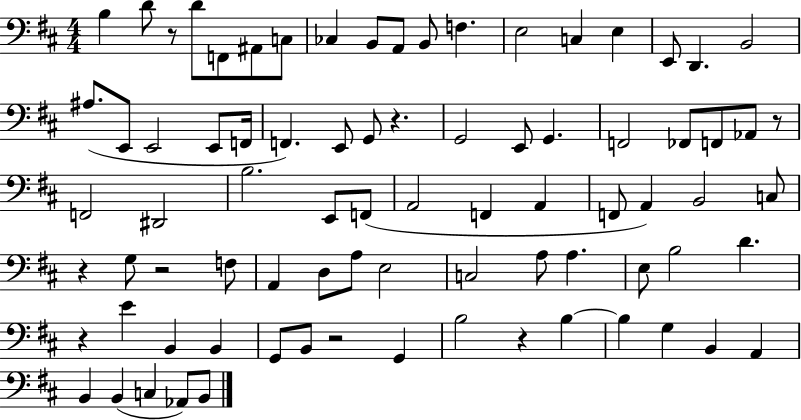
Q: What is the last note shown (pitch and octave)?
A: B2